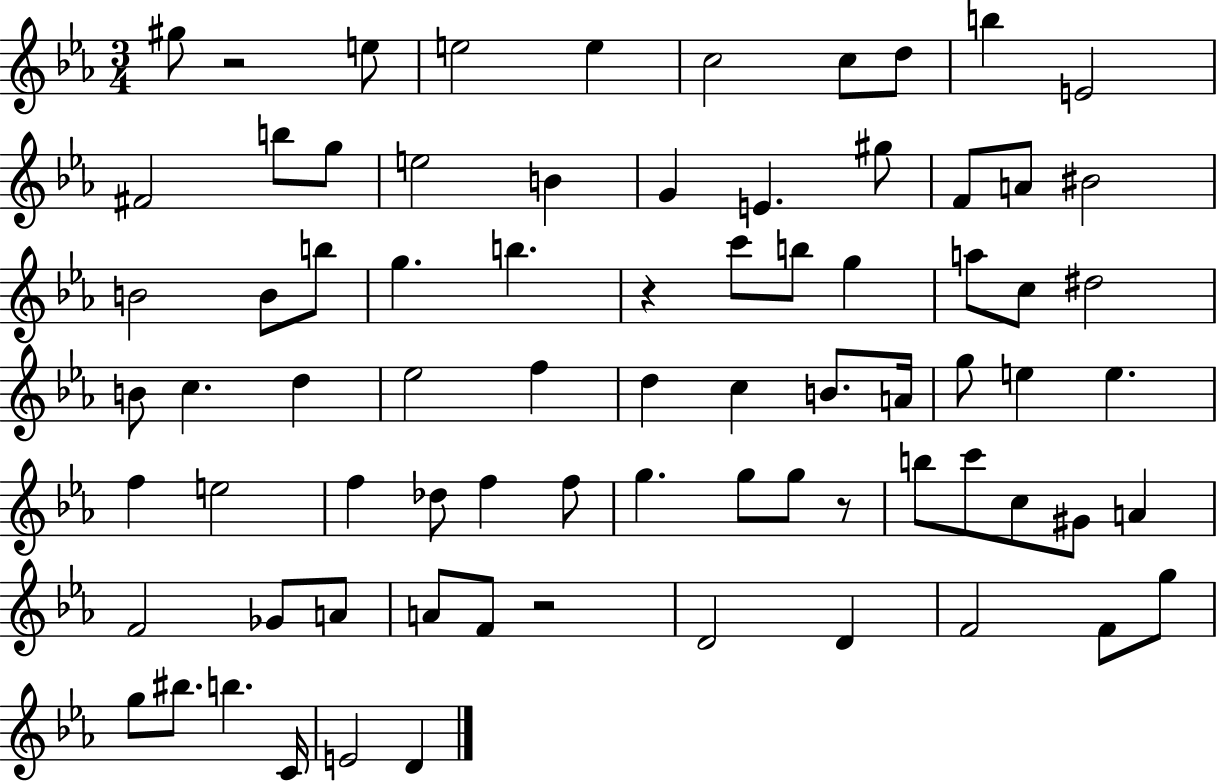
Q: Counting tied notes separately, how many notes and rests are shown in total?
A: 77